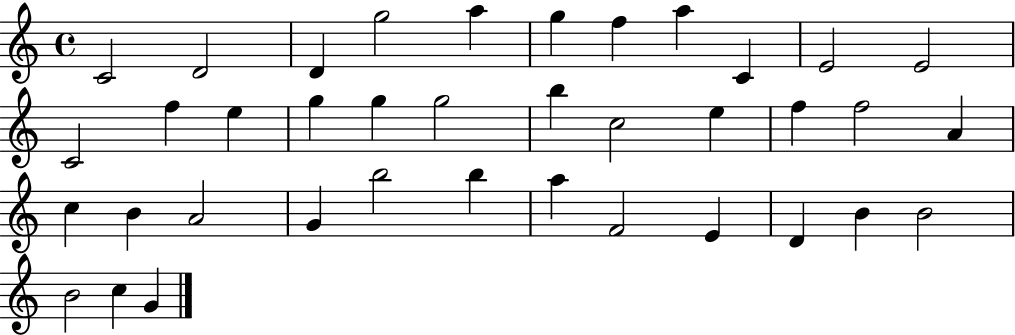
X:1
T:
M:C
L:1/8
K:C
C4 D4 | D2 g4 a2 | g2 f2 a2 C2 | E4 E4 |
C4 f2 e2 | g2 g2 g4 | b2 c4 e2 | f2 f4 A2 |
c2 B2 A4 | G2 b4 b2 | a2 F4 E2 | D2 B2 B4 |
B4 c2 G2 |]